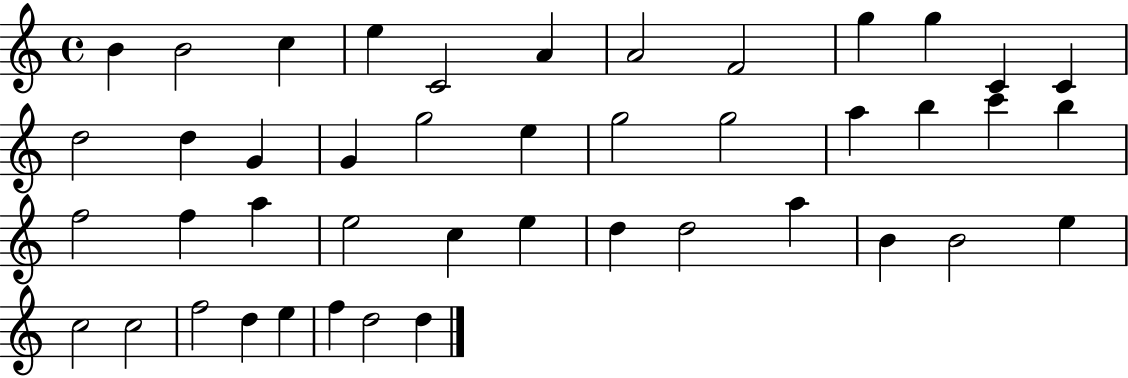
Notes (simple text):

B4/q B4/h C5/q E5/q C4/h A4/q A4/h F4/h G5/q G5/q C4/q C4/q D5/h D5/q G4/q G4/q G5/h E5/q G5/h G5/h A5/q B5/q C6/q B5/q F5/h F5/q A5/q E5/h C5/q E5/q D5/q D5/h A5/q B4/q B4/h E5/q C5/h C5/h F5/h D5/q E5/q F5/q D5/h D5/q